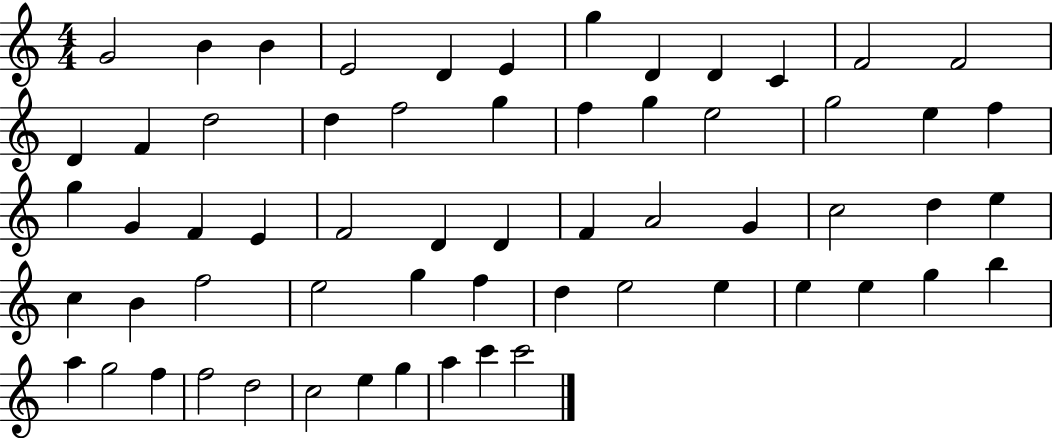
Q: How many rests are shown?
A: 0